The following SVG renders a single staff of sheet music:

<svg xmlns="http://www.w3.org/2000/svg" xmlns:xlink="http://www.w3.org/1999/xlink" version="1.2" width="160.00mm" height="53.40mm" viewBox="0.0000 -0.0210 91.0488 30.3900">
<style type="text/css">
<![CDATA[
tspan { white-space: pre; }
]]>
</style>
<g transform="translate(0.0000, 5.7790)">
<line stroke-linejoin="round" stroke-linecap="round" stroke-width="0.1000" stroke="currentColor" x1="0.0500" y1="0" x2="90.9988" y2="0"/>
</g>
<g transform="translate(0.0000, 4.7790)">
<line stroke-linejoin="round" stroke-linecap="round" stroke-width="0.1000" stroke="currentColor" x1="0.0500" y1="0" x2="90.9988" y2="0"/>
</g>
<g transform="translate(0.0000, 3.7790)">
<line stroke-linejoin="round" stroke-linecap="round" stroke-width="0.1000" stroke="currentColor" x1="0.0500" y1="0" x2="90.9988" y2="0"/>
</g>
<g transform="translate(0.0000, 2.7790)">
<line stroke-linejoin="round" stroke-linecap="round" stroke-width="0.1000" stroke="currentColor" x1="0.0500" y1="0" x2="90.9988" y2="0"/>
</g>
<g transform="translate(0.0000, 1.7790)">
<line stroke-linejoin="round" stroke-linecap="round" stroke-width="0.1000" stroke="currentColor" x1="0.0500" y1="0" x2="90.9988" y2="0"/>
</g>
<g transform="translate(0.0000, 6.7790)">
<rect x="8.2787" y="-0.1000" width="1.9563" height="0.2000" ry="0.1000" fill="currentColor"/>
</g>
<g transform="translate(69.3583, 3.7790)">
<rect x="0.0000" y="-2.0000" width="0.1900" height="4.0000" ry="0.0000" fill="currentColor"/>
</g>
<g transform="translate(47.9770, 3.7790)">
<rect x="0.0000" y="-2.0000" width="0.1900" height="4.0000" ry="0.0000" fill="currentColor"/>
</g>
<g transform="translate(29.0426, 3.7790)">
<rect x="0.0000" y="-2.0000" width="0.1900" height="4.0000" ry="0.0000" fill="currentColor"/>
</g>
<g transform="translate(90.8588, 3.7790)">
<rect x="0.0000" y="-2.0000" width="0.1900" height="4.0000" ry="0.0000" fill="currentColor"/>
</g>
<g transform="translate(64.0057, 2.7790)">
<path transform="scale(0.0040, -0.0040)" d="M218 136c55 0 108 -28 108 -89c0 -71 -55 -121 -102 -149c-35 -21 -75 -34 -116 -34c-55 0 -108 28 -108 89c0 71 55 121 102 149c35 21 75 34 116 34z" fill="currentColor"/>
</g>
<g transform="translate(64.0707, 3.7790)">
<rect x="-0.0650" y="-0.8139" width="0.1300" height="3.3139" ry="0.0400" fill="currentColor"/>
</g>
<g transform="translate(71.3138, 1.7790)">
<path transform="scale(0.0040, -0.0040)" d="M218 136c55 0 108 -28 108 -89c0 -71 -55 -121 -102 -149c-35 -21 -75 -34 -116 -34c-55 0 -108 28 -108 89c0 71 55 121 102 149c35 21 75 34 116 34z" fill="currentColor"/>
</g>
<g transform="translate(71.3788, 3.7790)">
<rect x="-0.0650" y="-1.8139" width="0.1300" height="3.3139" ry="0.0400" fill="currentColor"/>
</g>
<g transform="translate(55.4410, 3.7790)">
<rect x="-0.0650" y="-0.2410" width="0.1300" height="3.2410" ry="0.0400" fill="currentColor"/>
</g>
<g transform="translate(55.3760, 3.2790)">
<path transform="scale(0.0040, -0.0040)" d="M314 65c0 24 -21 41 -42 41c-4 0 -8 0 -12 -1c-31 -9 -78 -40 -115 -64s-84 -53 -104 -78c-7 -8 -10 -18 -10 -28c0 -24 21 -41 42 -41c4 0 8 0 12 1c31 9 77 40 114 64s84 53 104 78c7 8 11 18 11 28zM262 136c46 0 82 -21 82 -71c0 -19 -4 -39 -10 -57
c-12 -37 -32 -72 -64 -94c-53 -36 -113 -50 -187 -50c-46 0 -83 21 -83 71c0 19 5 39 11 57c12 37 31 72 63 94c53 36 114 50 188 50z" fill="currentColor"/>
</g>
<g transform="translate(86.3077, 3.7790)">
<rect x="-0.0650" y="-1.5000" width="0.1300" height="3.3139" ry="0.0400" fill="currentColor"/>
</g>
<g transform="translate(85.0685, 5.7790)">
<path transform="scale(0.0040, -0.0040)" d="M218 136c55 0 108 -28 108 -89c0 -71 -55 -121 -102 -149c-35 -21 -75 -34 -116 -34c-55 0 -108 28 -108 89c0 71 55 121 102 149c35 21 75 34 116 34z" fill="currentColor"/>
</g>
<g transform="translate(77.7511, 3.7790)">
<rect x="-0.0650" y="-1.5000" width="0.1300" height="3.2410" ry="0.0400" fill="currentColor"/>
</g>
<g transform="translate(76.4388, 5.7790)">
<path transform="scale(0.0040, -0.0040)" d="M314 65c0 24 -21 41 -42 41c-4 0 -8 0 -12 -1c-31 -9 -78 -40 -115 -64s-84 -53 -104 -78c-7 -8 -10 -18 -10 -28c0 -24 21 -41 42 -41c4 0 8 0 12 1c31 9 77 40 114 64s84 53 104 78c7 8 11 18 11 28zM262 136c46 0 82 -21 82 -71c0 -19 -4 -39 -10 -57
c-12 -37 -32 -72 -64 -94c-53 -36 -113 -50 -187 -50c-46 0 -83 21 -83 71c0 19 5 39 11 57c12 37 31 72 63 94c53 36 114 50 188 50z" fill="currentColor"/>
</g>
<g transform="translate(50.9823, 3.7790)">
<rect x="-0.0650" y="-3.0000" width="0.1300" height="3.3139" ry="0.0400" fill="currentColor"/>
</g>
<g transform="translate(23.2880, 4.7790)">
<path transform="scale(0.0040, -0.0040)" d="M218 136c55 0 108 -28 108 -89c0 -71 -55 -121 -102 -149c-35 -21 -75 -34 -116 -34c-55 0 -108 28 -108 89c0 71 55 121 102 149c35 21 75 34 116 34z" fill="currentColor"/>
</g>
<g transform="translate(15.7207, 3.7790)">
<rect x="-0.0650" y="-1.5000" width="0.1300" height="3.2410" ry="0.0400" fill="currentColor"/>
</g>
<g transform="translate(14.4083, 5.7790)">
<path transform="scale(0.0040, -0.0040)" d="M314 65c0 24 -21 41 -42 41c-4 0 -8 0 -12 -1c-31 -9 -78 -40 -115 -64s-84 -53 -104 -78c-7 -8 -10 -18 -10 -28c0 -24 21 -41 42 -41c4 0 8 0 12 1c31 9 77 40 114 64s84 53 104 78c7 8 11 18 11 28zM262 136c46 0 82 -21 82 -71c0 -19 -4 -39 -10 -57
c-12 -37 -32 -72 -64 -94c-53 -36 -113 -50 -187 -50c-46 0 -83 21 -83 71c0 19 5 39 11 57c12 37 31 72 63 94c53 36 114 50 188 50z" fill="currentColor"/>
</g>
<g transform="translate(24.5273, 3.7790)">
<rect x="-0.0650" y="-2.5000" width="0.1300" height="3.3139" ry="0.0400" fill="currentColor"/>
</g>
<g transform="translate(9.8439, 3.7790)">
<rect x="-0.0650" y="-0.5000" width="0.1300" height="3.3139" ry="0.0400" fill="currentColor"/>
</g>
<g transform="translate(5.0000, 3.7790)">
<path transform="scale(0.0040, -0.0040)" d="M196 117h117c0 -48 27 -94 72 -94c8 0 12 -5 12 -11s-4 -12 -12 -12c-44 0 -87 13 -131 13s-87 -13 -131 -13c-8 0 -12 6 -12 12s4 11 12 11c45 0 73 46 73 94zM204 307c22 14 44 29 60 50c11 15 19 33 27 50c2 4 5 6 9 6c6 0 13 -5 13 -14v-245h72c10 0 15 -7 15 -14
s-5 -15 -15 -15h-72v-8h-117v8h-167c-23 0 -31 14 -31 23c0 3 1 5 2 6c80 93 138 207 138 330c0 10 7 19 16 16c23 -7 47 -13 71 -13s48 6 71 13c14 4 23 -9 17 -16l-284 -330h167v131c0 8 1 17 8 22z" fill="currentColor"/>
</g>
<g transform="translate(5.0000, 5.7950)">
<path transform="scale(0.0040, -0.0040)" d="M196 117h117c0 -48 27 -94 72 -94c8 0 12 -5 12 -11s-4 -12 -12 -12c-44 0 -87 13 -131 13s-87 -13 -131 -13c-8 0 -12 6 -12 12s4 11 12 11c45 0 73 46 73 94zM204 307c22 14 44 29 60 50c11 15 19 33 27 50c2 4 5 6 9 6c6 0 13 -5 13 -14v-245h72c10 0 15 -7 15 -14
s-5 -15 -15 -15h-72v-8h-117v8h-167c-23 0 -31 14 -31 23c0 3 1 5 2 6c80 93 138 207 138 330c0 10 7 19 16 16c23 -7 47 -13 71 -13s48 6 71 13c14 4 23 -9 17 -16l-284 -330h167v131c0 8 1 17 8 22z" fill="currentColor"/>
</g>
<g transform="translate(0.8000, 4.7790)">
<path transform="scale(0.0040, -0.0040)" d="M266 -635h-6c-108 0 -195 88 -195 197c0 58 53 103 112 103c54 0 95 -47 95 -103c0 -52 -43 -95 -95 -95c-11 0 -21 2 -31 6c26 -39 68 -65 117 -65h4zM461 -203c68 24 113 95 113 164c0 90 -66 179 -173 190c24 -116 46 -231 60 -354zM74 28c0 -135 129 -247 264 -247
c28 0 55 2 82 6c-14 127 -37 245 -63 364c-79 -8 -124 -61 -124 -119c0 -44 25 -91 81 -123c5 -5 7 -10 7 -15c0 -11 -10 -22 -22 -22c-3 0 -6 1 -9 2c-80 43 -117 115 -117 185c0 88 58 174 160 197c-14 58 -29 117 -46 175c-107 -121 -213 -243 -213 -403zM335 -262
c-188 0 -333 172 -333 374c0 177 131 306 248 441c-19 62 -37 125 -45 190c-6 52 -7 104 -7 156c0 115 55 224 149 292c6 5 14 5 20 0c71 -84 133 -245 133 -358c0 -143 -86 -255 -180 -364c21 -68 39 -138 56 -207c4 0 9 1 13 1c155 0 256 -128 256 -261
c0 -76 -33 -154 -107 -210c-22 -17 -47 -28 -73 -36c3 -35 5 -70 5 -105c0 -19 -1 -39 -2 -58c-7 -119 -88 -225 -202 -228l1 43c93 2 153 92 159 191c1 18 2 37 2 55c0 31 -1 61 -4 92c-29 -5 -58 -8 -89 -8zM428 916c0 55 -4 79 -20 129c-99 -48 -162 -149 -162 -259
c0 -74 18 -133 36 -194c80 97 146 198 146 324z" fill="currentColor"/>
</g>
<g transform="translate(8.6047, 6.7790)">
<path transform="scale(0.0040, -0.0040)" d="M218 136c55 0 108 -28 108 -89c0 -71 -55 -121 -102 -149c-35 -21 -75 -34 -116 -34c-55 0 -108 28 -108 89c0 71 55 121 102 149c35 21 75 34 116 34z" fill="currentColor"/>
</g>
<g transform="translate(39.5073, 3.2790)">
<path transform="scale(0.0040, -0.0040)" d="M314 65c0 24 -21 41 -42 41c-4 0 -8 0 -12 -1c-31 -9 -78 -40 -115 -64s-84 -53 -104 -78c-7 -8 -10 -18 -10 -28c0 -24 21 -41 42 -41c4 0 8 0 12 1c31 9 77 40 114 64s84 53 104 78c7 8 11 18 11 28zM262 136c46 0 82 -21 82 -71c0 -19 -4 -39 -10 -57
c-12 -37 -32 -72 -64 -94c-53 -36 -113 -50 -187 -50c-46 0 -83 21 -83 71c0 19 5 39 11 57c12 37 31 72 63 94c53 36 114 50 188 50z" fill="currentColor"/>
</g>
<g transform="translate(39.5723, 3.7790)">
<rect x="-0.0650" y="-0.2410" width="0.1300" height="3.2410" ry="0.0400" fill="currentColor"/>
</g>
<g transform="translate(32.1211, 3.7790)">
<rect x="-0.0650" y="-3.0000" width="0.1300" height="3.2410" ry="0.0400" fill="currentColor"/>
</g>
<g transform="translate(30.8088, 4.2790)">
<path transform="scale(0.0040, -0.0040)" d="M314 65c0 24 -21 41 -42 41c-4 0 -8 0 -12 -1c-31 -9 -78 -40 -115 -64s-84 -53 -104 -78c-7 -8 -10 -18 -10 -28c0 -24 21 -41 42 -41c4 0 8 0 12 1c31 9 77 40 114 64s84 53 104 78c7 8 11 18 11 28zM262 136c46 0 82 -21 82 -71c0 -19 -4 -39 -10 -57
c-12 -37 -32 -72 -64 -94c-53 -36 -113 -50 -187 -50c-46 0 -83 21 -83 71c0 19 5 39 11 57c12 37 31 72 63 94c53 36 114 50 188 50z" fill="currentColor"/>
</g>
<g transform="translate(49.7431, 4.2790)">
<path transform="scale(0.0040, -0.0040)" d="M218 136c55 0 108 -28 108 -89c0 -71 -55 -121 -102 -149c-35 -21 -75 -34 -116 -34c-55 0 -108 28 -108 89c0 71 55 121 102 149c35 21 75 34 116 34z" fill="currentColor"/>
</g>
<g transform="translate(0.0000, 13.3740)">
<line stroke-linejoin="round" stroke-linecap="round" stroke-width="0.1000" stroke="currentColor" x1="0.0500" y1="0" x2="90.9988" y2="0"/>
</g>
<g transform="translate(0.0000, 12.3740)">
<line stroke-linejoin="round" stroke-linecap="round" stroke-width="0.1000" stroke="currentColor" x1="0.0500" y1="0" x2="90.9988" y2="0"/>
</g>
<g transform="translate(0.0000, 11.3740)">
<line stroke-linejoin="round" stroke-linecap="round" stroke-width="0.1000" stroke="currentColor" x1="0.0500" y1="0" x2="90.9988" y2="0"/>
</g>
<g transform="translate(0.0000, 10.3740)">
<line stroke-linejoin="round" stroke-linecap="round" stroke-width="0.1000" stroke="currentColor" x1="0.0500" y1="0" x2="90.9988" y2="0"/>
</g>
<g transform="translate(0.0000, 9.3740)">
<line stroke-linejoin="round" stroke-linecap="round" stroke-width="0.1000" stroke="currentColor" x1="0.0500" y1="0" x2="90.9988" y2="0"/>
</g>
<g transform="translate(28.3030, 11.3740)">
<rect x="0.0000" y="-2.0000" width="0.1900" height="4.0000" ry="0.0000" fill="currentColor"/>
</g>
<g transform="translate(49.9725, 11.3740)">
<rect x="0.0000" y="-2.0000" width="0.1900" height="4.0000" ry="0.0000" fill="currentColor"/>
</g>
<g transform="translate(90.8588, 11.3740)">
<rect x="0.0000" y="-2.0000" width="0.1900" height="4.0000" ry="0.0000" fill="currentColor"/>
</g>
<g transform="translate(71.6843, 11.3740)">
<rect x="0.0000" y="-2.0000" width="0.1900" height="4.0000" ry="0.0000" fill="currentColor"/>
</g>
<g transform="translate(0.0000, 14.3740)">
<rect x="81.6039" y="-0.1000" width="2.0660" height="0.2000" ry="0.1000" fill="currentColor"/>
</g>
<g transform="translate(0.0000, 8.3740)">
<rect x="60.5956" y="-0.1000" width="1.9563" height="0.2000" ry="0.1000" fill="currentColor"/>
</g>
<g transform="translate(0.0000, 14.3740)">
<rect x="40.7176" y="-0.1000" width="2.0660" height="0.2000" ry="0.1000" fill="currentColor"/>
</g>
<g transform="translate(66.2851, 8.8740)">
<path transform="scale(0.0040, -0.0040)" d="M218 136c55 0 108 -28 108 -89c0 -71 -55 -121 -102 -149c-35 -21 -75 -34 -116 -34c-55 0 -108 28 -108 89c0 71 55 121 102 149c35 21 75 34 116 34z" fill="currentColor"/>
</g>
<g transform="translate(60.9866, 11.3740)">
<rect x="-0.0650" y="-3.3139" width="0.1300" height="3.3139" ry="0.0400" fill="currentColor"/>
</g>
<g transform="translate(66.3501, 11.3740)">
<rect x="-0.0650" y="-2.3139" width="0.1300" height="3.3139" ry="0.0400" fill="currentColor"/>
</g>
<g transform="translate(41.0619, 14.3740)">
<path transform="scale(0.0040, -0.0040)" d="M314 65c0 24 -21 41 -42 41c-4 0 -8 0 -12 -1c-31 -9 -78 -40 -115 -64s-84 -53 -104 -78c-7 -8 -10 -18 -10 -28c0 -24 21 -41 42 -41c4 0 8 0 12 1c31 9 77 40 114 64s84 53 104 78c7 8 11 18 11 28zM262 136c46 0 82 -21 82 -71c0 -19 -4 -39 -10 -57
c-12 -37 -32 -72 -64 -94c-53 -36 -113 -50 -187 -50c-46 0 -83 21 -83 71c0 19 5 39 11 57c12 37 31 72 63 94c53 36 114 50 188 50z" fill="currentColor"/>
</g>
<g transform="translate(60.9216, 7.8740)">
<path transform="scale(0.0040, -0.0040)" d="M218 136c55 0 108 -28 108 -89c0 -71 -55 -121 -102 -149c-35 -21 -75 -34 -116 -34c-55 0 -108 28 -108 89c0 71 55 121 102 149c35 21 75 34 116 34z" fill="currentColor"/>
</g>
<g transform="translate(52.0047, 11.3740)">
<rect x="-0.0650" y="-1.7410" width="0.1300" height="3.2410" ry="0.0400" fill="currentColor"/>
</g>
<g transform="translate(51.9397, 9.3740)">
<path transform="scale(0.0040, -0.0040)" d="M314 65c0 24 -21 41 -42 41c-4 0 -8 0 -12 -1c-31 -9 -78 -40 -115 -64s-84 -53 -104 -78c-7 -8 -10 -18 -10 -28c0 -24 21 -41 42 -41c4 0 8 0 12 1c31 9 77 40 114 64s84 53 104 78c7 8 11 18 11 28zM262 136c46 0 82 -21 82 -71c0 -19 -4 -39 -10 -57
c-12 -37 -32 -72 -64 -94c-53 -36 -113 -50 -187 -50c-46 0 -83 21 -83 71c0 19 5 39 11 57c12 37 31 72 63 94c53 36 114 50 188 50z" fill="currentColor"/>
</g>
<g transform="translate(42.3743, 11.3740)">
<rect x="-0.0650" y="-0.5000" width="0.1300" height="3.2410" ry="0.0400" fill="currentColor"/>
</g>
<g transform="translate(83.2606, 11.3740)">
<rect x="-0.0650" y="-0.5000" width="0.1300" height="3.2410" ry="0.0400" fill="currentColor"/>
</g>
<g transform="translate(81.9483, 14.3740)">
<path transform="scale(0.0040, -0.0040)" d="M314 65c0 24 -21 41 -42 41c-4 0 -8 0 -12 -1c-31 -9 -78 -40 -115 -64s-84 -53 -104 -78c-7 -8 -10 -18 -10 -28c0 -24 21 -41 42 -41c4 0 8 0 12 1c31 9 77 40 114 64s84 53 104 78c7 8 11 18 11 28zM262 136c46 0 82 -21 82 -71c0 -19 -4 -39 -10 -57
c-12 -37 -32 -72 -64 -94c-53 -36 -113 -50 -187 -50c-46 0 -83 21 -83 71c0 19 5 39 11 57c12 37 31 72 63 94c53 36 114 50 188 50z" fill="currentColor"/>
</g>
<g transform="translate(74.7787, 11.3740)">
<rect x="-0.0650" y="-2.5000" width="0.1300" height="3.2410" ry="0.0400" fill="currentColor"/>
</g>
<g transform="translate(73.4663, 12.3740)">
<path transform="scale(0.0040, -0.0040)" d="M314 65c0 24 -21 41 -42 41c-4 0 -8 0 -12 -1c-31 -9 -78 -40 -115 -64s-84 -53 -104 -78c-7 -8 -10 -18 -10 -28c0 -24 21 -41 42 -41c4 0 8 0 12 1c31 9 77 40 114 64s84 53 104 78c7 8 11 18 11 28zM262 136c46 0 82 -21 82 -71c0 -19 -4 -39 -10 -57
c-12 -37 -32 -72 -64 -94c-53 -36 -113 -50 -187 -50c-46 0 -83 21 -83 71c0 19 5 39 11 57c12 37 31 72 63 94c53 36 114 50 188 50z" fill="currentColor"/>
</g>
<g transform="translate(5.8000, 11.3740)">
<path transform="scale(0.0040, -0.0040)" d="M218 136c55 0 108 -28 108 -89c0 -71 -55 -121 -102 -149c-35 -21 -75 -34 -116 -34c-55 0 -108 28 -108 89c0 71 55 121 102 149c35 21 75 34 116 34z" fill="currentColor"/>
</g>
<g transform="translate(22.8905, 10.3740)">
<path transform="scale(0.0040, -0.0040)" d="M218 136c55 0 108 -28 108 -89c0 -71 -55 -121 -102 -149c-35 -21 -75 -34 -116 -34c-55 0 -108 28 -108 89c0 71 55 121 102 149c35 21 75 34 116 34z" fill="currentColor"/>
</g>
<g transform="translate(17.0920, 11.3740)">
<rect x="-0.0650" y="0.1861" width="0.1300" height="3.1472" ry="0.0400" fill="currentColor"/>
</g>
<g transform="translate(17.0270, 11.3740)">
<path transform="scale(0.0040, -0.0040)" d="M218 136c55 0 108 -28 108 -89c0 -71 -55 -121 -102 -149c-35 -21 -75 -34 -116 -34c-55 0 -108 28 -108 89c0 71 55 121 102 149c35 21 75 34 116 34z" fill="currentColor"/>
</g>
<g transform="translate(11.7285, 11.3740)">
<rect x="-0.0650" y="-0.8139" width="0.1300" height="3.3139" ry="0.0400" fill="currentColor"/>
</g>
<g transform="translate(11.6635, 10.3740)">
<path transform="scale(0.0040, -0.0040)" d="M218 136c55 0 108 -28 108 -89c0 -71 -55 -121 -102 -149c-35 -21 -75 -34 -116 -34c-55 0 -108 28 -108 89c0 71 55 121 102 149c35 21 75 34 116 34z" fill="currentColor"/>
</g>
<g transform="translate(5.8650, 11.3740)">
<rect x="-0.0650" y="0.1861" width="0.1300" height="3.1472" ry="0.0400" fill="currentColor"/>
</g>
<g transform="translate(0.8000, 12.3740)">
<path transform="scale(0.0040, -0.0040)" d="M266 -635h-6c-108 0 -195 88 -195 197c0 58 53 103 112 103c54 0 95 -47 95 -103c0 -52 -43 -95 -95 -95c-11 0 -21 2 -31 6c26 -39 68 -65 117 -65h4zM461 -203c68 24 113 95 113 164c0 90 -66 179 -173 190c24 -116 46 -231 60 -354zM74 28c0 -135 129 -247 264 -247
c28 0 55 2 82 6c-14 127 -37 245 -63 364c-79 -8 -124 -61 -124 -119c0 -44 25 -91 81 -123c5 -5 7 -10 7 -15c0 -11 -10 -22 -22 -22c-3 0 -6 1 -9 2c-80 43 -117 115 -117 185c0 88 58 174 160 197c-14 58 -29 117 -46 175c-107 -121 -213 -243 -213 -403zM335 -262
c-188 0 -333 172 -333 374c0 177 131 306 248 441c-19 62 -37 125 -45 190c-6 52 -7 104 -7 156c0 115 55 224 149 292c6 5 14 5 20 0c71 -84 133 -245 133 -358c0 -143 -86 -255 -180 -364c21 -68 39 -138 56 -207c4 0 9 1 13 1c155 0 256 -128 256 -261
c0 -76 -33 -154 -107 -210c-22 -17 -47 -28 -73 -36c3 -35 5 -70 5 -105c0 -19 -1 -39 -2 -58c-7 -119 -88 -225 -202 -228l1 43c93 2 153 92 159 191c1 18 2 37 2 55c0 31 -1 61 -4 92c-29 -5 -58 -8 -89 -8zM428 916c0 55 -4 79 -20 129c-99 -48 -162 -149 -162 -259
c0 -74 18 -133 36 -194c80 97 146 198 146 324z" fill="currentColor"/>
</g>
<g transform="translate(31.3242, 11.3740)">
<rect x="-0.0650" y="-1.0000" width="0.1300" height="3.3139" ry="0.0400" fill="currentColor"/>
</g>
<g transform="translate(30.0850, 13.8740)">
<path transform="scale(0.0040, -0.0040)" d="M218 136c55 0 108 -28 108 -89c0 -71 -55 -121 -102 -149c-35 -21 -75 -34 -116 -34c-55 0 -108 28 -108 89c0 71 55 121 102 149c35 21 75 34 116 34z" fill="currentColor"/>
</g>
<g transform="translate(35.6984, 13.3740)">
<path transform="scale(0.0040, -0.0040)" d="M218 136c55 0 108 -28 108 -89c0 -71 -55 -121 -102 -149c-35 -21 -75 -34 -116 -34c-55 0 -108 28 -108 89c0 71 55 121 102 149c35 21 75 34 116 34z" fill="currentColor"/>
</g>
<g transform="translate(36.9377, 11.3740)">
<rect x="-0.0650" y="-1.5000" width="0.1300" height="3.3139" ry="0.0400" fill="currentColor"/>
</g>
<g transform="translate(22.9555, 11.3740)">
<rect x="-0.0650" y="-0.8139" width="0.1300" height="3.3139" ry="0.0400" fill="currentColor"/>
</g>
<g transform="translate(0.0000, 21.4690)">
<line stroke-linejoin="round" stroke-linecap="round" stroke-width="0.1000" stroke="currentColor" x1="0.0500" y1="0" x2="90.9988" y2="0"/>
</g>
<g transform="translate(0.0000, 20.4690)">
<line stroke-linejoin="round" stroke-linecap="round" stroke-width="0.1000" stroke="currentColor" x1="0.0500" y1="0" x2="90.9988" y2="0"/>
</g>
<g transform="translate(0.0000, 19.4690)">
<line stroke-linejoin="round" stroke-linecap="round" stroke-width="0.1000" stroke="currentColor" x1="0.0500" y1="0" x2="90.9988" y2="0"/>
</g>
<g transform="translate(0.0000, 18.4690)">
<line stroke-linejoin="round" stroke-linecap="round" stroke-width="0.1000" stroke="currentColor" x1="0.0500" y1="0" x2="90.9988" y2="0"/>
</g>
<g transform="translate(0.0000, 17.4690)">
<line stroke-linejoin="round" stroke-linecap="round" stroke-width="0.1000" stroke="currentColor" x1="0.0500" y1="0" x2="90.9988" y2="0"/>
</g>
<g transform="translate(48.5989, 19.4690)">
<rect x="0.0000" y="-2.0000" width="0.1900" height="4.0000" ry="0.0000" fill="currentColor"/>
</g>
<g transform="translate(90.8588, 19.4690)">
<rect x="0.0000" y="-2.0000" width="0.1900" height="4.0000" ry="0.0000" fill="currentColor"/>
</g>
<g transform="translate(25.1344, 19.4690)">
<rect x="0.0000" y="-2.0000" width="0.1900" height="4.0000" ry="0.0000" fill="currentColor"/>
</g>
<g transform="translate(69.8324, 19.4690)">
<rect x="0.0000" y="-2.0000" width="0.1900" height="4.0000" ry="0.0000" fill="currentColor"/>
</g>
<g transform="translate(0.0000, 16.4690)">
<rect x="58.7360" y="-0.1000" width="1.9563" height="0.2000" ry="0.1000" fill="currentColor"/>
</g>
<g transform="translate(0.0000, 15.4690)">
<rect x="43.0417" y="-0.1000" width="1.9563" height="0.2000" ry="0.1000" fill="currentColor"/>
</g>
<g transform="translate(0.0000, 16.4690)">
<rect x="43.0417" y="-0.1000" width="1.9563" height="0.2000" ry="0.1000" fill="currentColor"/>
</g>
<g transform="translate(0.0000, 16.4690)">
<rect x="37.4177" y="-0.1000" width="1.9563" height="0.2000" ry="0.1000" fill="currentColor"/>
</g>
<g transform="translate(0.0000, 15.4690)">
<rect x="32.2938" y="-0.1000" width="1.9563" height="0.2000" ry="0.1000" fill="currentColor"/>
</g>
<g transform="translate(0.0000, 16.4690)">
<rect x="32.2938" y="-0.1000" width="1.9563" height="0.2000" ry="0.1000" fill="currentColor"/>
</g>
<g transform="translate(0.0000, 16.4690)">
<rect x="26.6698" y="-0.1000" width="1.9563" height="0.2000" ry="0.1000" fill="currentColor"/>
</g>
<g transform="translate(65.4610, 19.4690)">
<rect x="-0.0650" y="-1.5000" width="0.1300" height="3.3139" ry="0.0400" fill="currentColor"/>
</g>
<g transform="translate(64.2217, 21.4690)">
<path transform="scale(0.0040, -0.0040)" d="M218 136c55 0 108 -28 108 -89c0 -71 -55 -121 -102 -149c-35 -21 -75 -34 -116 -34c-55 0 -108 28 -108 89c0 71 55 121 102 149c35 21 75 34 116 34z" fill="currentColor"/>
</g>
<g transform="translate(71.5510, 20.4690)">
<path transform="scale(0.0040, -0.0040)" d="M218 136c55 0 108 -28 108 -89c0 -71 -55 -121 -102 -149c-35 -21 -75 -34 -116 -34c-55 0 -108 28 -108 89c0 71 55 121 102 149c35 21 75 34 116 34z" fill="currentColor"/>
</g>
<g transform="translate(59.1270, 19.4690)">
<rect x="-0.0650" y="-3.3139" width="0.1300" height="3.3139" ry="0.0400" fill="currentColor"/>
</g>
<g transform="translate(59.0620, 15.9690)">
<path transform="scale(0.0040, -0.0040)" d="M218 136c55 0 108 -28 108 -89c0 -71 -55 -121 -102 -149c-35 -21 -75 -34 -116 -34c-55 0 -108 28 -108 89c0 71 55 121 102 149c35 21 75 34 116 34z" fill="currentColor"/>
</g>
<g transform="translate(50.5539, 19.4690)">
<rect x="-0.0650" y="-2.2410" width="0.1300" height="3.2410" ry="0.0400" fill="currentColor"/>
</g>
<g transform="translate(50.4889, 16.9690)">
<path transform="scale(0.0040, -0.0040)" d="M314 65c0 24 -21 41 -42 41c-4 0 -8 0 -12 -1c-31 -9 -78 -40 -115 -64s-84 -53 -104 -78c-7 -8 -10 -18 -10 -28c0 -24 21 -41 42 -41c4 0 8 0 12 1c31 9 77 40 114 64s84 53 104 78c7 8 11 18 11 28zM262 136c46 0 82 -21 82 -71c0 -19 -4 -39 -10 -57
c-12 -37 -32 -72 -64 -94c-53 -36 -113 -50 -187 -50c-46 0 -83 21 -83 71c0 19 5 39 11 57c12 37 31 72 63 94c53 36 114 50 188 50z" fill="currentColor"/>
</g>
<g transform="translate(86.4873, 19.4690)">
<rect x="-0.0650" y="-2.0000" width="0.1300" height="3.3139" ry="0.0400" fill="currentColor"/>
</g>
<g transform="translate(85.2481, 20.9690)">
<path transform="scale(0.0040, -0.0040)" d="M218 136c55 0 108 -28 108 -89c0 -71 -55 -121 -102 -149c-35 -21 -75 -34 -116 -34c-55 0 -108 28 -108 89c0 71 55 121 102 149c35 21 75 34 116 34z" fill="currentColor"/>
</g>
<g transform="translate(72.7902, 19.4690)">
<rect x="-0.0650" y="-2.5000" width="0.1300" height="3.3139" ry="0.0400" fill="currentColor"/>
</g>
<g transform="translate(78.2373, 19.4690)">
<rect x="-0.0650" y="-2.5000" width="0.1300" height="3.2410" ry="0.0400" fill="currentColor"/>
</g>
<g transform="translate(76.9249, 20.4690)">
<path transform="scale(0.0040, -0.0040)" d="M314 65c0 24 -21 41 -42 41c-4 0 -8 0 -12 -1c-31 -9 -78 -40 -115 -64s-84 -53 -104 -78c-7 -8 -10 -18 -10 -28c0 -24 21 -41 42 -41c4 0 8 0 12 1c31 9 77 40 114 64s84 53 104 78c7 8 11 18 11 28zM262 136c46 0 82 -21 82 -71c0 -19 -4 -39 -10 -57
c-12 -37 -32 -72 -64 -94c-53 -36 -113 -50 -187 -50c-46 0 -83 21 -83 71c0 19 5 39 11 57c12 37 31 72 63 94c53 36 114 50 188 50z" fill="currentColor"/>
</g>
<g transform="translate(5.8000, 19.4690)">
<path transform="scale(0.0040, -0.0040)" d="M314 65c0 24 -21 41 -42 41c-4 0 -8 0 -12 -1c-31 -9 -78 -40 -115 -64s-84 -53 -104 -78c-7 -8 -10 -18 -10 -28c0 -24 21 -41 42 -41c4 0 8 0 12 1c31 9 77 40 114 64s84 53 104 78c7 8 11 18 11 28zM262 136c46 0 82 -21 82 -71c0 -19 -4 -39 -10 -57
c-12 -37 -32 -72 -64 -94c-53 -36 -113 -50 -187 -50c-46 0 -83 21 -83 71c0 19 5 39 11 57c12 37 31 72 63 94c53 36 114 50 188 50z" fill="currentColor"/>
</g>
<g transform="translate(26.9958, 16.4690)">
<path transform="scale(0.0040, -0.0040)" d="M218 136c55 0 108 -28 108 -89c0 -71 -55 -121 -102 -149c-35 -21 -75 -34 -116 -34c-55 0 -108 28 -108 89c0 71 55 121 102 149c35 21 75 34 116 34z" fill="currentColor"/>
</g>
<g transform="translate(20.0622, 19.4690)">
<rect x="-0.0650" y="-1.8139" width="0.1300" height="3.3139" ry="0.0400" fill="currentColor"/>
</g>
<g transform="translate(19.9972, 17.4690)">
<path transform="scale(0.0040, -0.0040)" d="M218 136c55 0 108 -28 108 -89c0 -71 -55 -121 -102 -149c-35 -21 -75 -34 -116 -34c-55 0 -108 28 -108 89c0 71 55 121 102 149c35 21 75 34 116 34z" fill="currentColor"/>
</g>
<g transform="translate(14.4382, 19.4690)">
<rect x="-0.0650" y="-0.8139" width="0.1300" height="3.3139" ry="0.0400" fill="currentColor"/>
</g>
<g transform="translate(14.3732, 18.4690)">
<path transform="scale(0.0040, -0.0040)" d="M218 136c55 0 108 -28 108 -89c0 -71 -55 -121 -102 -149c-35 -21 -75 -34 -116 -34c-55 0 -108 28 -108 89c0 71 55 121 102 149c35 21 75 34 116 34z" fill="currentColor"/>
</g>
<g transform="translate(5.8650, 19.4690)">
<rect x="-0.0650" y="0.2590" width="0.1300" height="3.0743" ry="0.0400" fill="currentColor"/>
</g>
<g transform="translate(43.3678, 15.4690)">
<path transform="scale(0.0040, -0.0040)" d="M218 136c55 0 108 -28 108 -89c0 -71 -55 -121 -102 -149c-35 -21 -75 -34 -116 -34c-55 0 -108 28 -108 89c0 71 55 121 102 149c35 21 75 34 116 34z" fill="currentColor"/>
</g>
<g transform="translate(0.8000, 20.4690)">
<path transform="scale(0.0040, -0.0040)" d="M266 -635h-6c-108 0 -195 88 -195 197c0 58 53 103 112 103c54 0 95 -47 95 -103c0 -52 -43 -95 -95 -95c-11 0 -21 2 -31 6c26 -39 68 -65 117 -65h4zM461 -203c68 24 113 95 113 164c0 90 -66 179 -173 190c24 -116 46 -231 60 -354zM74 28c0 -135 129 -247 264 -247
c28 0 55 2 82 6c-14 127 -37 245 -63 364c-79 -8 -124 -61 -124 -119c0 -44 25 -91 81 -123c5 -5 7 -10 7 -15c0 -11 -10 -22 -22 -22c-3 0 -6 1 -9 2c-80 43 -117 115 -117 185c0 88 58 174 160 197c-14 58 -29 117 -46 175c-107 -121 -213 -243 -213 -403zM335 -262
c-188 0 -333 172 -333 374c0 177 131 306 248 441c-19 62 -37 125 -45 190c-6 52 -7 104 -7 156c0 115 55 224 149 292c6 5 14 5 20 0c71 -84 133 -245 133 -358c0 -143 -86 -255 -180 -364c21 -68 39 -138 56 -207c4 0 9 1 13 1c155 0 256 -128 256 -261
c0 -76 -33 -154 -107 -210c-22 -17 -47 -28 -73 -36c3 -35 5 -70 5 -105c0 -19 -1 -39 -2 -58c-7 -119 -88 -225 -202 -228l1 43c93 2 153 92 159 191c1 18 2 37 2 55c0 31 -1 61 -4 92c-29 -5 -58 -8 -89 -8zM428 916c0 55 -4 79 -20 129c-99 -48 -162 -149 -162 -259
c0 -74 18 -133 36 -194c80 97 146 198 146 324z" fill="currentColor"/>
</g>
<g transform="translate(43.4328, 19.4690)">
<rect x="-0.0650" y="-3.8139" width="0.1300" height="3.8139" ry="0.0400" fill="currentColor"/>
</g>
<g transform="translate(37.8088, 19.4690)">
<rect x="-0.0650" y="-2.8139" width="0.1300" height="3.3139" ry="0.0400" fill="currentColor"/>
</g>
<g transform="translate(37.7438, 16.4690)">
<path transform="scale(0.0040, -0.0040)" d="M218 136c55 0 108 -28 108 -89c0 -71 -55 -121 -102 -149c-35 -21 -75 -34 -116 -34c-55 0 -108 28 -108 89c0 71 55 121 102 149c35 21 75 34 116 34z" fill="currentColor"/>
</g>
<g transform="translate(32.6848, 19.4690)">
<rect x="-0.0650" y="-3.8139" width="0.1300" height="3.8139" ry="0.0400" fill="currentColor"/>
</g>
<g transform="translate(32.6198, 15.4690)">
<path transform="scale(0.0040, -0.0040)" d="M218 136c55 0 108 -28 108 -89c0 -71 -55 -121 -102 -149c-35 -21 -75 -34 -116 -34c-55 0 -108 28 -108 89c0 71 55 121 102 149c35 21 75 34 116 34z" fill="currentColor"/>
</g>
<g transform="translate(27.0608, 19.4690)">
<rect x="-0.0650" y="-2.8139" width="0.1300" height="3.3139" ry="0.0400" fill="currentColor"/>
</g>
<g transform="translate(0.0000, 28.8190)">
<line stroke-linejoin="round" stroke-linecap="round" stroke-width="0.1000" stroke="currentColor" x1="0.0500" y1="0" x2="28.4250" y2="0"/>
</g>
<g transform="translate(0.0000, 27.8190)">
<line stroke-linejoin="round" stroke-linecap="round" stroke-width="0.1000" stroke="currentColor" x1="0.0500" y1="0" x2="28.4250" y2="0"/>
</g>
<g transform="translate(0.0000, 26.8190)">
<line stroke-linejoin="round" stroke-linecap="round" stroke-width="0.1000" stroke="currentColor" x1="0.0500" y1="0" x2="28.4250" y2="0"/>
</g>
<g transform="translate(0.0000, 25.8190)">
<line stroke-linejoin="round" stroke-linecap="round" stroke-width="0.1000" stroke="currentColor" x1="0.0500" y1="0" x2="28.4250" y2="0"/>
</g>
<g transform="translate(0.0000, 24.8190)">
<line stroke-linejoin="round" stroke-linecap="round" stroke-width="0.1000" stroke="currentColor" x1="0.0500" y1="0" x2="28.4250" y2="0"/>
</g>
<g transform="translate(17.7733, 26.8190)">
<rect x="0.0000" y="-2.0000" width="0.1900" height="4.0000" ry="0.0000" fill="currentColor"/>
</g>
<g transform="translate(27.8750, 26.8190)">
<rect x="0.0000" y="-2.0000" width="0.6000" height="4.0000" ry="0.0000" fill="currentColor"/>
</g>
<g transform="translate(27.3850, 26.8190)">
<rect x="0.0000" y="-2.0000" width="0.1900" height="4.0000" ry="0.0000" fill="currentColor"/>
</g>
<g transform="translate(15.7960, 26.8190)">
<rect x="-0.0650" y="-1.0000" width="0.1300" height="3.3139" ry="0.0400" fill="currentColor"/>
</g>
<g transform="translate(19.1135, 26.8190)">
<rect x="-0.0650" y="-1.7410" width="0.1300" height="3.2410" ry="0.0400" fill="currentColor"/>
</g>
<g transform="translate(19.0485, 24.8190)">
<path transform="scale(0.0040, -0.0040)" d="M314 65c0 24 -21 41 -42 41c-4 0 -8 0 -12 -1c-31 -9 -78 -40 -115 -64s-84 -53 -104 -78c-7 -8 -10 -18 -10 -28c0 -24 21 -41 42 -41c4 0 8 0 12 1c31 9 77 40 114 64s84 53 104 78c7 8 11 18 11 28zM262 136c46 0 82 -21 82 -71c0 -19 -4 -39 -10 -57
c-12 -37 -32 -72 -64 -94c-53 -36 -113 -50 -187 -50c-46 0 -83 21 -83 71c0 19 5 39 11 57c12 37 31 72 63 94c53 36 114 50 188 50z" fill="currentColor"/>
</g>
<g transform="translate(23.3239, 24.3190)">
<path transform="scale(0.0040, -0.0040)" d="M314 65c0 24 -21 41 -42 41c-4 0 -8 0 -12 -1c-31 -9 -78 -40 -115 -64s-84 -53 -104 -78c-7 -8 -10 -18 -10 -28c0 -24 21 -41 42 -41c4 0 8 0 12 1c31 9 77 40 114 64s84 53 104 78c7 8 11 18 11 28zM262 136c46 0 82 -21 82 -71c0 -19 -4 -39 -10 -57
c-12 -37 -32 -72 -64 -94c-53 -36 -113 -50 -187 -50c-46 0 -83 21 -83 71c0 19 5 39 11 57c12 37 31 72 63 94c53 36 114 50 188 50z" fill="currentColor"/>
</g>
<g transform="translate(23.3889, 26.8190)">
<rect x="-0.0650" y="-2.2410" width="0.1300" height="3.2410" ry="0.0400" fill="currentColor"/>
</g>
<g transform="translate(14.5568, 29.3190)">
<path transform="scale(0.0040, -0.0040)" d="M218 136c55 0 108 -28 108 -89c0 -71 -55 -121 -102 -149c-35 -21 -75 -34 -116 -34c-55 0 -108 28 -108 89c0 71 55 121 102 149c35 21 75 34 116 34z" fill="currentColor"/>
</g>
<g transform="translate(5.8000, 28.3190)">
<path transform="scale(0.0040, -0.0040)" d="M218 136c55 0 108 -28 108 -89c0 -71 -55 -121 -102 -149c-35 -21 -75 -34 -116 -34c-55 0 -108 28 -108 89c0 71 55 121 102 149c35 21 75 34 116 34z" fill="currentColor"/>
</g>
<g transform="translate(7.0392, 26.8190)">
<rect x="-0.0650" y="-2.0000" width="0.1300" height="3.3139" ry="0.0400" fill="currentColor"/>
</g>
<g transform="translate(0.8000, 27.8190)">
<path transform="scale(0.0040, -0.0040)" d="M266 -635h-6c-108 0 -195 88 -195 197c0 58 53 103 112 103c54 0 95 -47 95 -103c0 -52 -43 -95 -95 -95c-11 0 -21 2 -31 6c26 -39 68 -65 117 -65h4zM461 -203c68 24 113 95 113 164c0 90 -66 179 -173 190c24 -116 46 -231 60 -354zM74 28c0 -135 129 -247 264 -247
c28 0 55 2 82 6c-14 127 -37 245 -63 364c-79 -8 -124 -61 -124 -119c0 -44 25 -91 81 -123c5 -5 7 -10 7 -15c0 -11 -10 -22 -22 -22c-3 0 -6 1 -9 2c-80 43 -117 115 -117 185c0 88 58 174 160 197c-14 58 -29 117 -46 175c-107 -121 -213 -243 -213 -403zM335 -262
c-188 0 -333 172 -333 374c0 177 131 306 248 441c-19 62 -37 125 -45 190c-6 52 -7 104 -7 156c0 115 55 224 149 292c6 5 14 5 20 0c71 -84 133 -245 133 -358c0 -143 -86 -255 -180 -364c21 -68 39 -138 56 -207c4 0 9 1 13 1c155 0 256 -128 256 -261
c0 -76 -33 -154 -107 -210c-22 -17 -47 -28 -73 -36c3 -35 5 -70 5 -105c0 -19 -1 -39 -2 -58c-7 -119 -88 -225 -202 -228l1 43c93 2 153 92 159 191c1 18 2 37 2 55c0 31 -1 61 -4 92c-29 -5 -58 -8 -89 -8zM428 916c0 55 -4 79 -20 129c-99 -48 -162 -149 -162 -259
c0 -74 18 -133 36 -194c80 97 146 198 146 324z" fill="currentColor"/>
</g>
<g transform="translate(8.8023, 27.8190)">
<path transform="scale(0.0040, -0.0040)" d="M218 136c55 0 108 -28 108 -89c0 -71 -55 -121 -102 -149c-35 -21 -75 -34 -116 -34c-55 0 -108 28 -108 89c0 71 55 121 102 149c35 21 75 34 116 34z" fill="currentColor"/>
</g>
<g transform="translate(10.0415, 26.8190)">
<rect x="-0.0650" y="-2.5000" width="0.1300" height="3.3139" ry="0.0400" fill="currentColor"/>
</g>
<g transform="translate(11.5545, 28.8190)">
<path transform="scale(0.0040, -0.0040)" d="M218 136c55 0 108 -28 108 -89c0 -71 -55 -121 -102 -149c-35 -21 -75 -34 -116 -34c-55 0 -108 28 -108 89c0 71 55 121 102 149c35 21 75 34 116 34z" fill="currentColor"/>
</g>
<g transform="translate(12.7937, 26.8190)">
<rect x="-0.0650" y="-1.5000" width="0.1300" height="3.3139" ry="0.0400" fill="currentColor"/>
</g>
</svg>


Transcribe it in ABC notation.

X:1
T:
M:4/4
L:1/8
K:C
C2 E4 G2 | A4 c4 | A2 c4 d2 | f2 E4 E2 |
B2 d2 B2 d2 | D2 E2 C4 | f4 b2 g2 | G4 C4 |
B4 d2 f2 | a2 c'2 a2 c'2 | g4 b2 E2 | G2 G4 F2 |
F2 G2 E2 D2 | f4 g4 |]